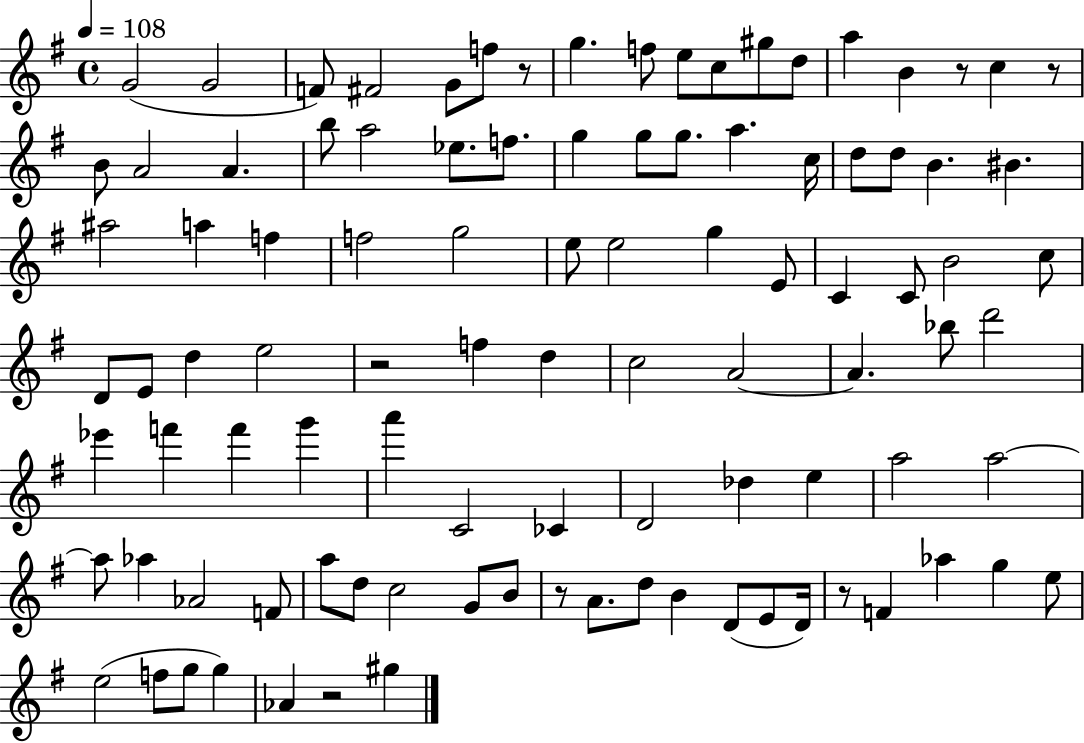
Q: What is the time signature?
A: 4/4